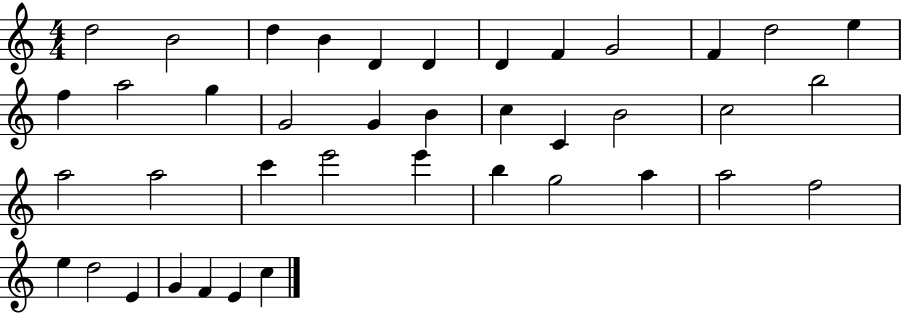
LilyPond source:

{
  \clef treble
  \numericTimeSignature
  \time 4/4
  \key c \major
  d''2 b'2 | d''4 b'4 d'4 d'4 | d'4 f'4 g'2 | f'4 d''2 e''4 | \break f''4 a''2 g''4 | g'2 g'4 b'4 | c''4 c'4 b'2 | c''2 b''2 | \break a''2 a''2 | c'''4 e'''2 e'''4 | b''4 g''2 a''4 | a''2 f''2 | \break e''4 d''2 e'4 | g'4 f'4 e'4 c''4 | \bar "|."
}